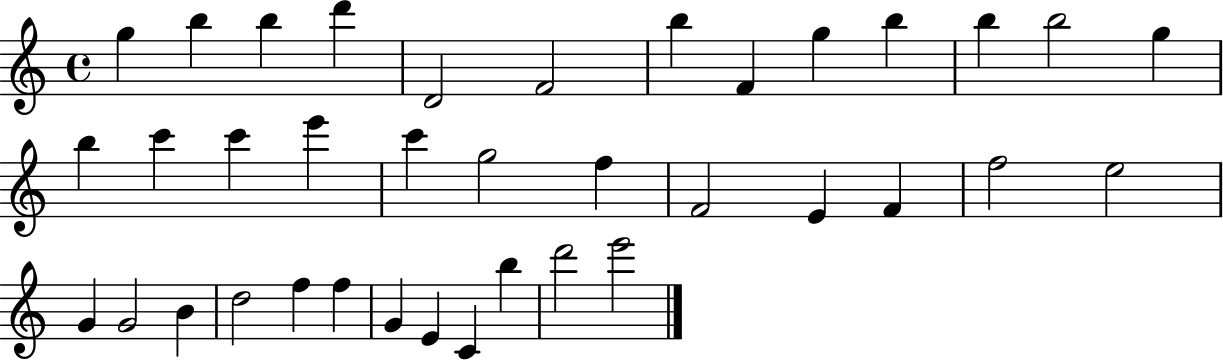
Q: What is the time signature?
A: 4/4